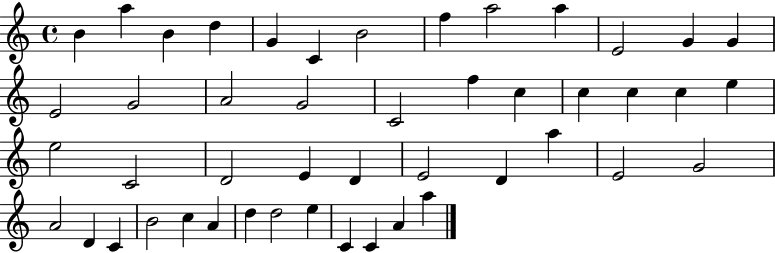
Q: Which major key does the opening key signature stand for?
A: C major